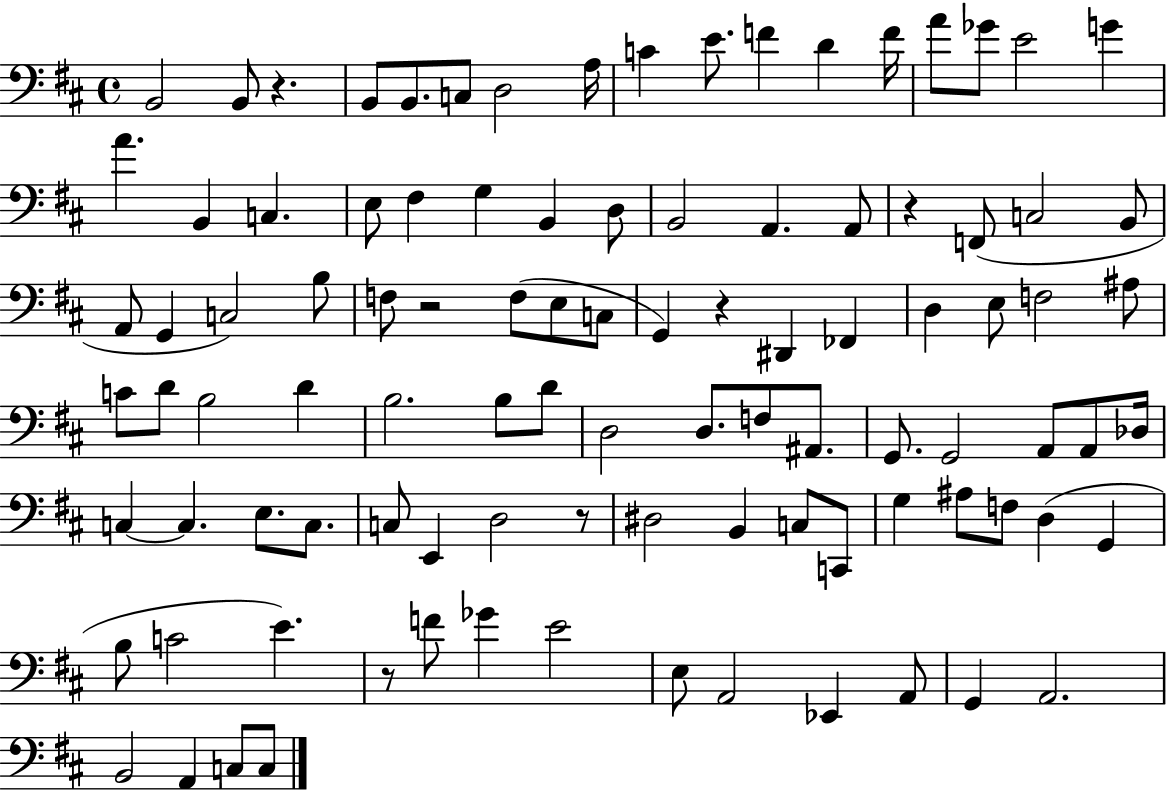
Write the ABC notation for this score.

X:1
T:
M:C
L:1/8
K:D clef=bass
B,,4 B,, z3 | B,, B,,3/2 =C, D,4 A,/2 | =C2 E3/2 =F2 D2 =F/2 | A _G E4 =G2 |
A3 B,,2 =C,3 | E, F,2 G,2 B,,2 D, | B,,4 A,,3 A,, | z2 (=F,, =C,4 B,, |
A,, G,,2 =C,4) B, | =F, z4 (=F, E, =C, | G,,2) z2 ^D,,2 _F,,2 | D,2 E, =F,4 ^A, |
=C D B,4 D2 | B,6 B, D | D,4 D,3/2 =F, ^A,,3/2 | G,,3/2 G,,4 A,, A,, _D,/2 |
=C,2- =C,3 E,3/2 =C,3/2 | =C, E,,2 D,4 z | ^D,4 B,,2 =C, =C,, | G,2 ^A, =F, (D,2 G,,2 |
B, =C4 E3) | z =F _G2 E4 | E, A,,4 _E,,2 A,, | G,,2 A,,6 |
B,,4 A,,2 =C, =C, |]